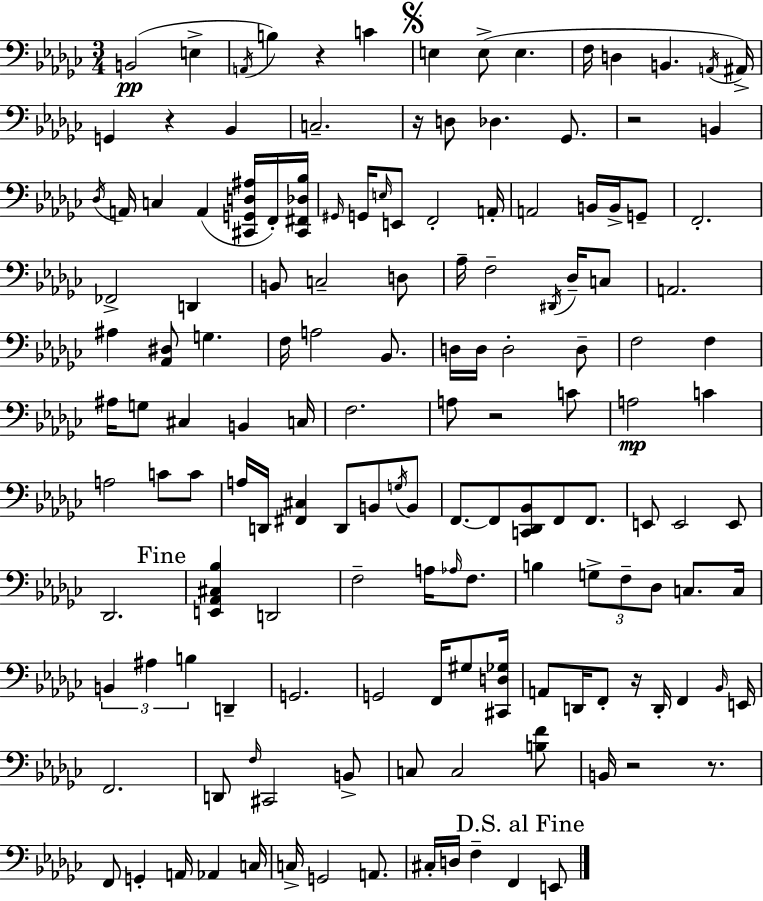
{
  \clef bass
  \numericTimeSignature
  \time 3/4
  \key ees \minor
  b,2(\pp e4-> | \acciaccatura { a,16 } b4) r4 c'4 | \mark \markup { \musicglyph "scripts.segno" } e4 e8->( e4. | f16 d4 b,4. \acciaccatura { a,16 }) ais,16-> | \break g,4 r4 bes,4 | c2.-- | r16 d8 des4. ges,8. | r2 b,4 | \break \acciaccatura { des16 } a,16 c4 a,4( <cis, g, d ais>16 f,16-.) <cis, fis, des bes>16 | \grace { gis,16 } g,16 \grace { e16 } e,8 f,2-. a,16-. | a,2 b,16 b,16-> g,8-- | f,2.-. | \break fes,2-> d,4 | b,8 c2-- d8 | aes16-- f2-- \acciaccatura { dis,16 } des16-- c8 | a,2. | \break ais4 <aes, dis>8 g4. | f16 a2 bes,8. | d16 d16 d2-. d8-- | f2 f4 | \break ais16 g8 cis4 b,4 c16 | f2. | a8 r2 c'8 | a2\mp c'4 | \break a2 c'8 c'8 | a16 d,16 <fis, cis>4 d,8 b,8 \acciaccatura { g16 } b,8 | f,8.~ f,8 <c, des, bes,>8 f,8 f,8. | e,8 e,2 e,8 | \break des,2. | \once \override Score.RehearsalMark.break-visibility = #begin-of-line-invisible \once \override Score.RehearsalMark.self-alignment-X = #RIGHT \mark "Fine" <e, aes, cis bes>4 d,2 | f2-- a16 \grace { aes16 } f8. | b4 \tuplet 3/2 { g8-> f8-- des8 } c8. c16 | \break \tuplet 3/2 { b,4 ais4 b4 } d,4-- | g,2. | g,2 f,16 gis8 <cis, d ges>16 | a,8 d,16 f,8-. r16 d,16-. f,4 \grace { bes,16 } e,16 | \break f,2. | d,8 \grace { f16 } cis,2 b,8-> | c8 c2 <b f'>8 | b,16 r2 r8. | \break f,8 g,4-. a,16 aes,4 c16 | c16-> g,2 a,8. | cis16-. d16 f4-- f,4 e,8 | \once \override Score.RehearsalMark.break-visibility = #begin-of-line-invisible \once \override Score.RehearsalMark.self-alignment-X = #RIGHT \mark "D.S. al Fine" \bar "|."
}